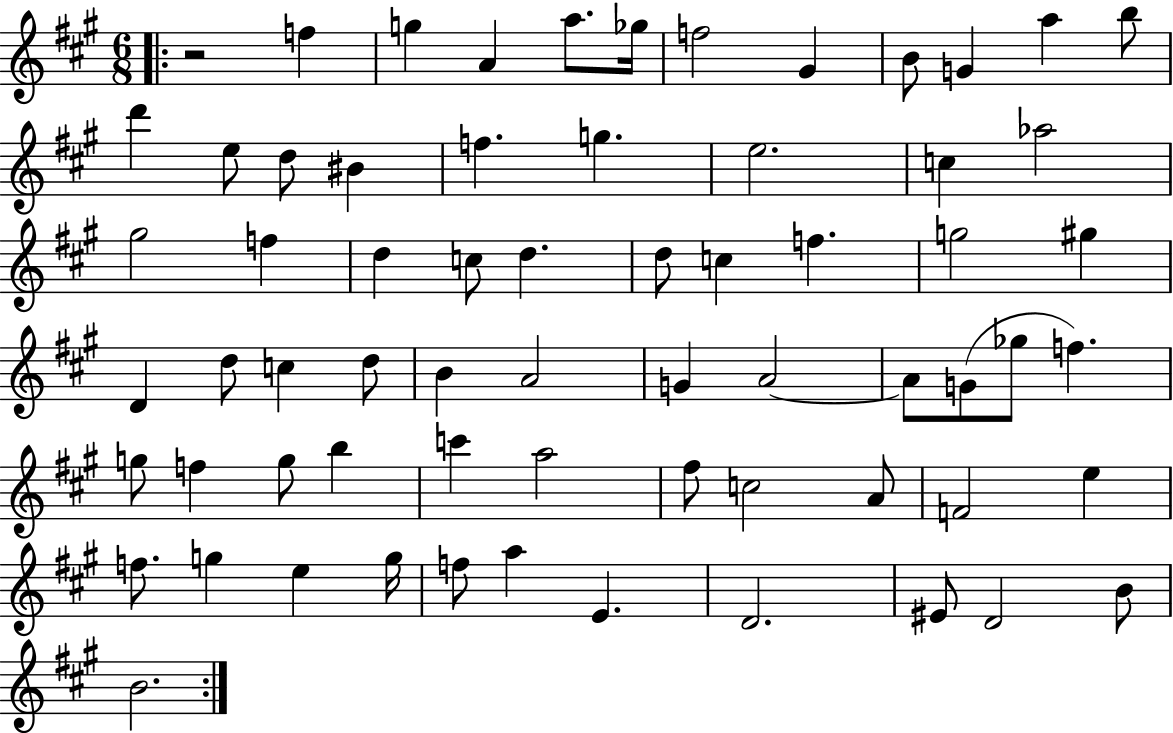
{
  \clef treble
  \numericTimeSignature
  \time 6/8
  \key a \major
  \repeat volta 2 { \bar ".|:" r2 f''4 | g''4 a'4 a''8. ges''16 | f''2 gis'4 | b'8 g'4 a''4 b''8 | \break d'''4 e''8 d''8 bis'4 | f''4. g''4. | e''2. | c''4 aes''2 | \break gis''2 f''4 | d''4 c''8 d''4. | d''8 c''4 f''4. | g''2 gis''4 | \break d'4 d''8 c''4 d''8 | b'4 a'2 | g'4 a'2~ | a'8 g'8( ges''8 f''4.) | \break g''8 f''4 g''8 b''4 | c'''4 a''2 | fis''8 c''2 a'8 | f'2 e''4 | \break f''8. g''4 e''4 g''16 | f''8 a''4 e'4. | d'2. | eis'8 d'2 b'8 | \break b'2. | }
}